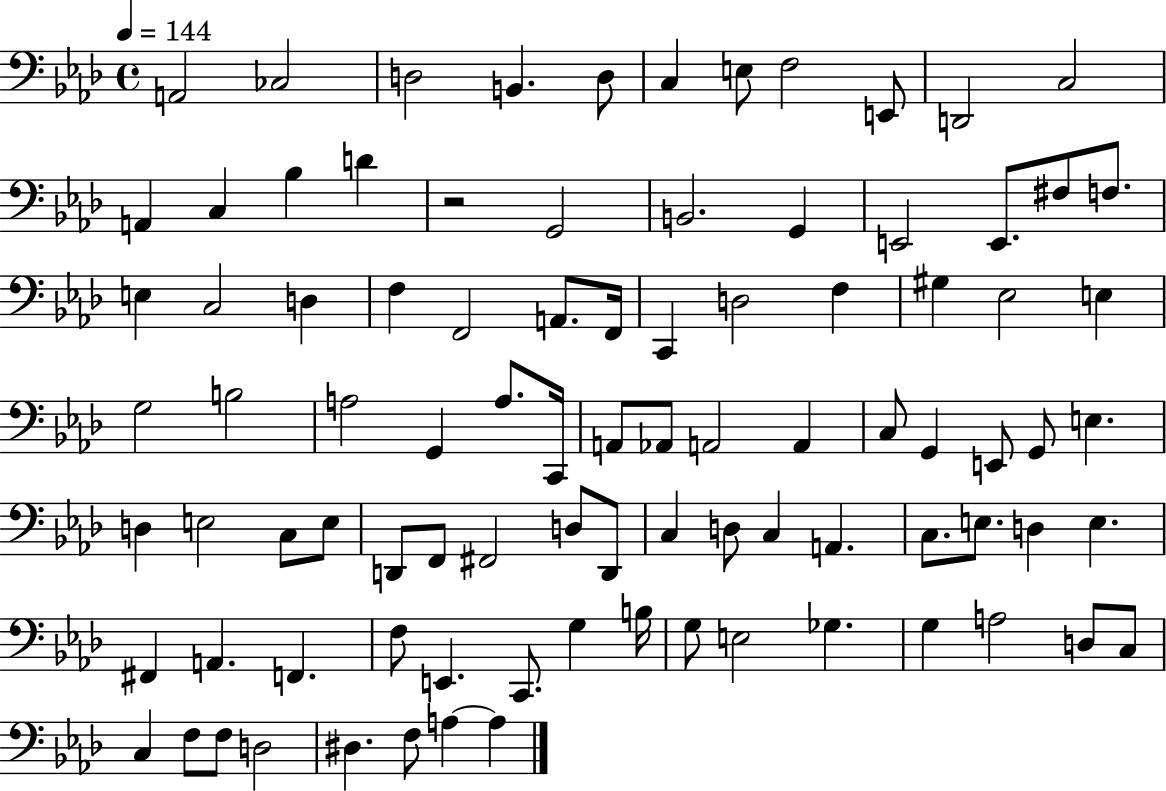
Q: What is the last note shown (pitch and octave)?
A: A3